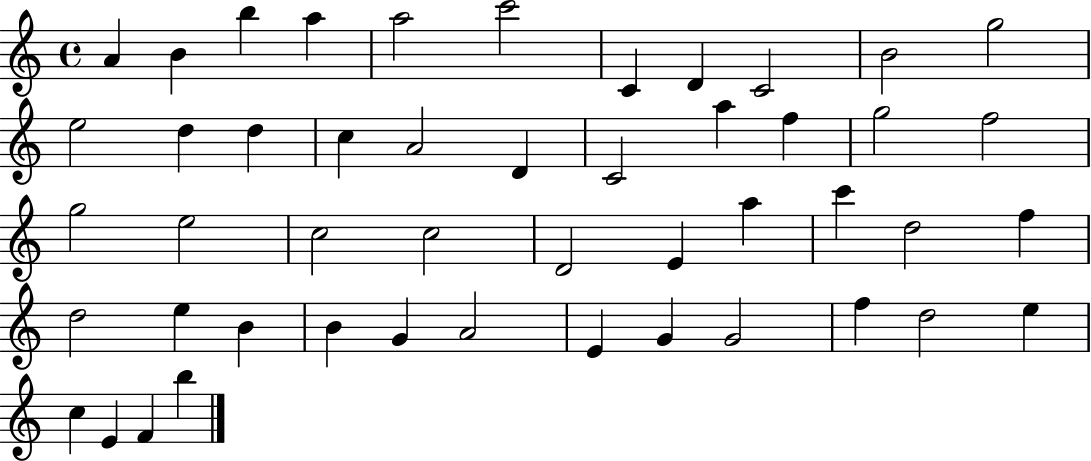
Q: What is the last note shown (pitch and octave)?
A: B5